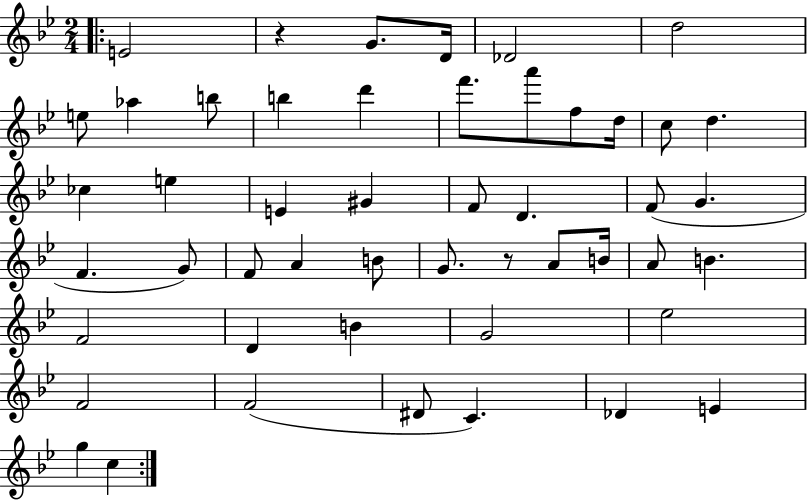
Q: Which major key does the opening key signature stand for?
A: Bb major